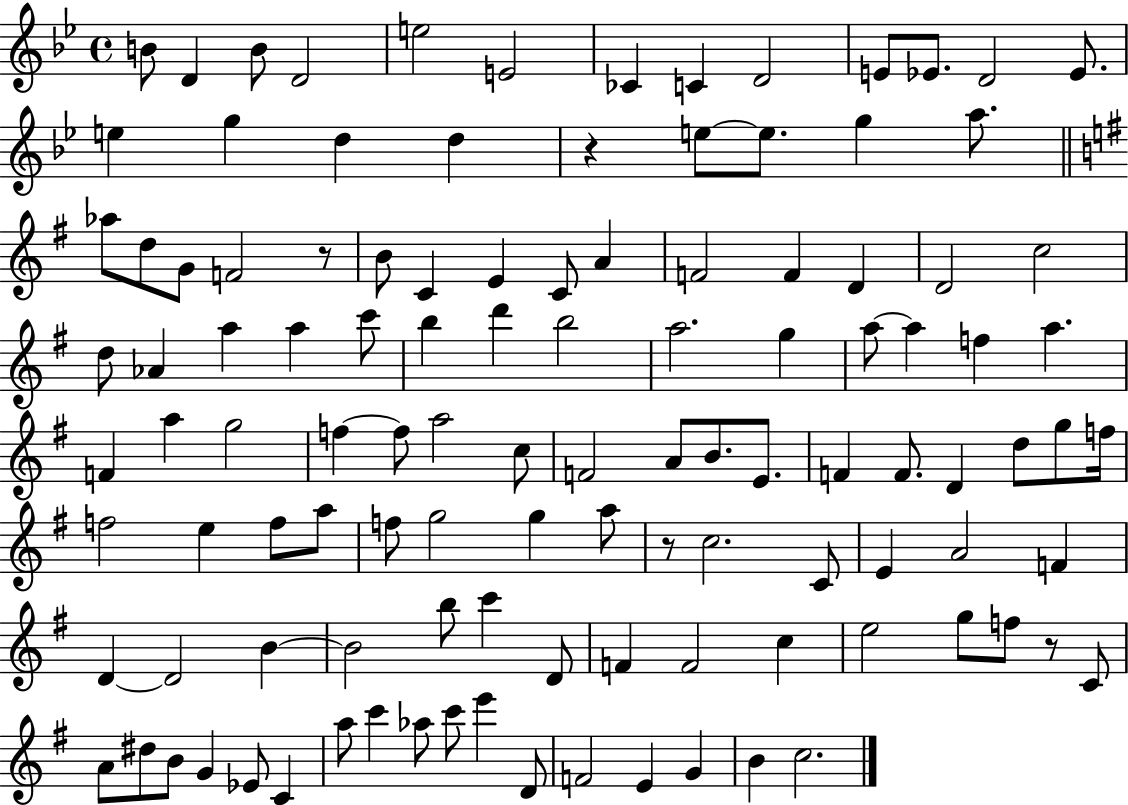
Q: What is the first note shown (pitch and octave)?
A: B4